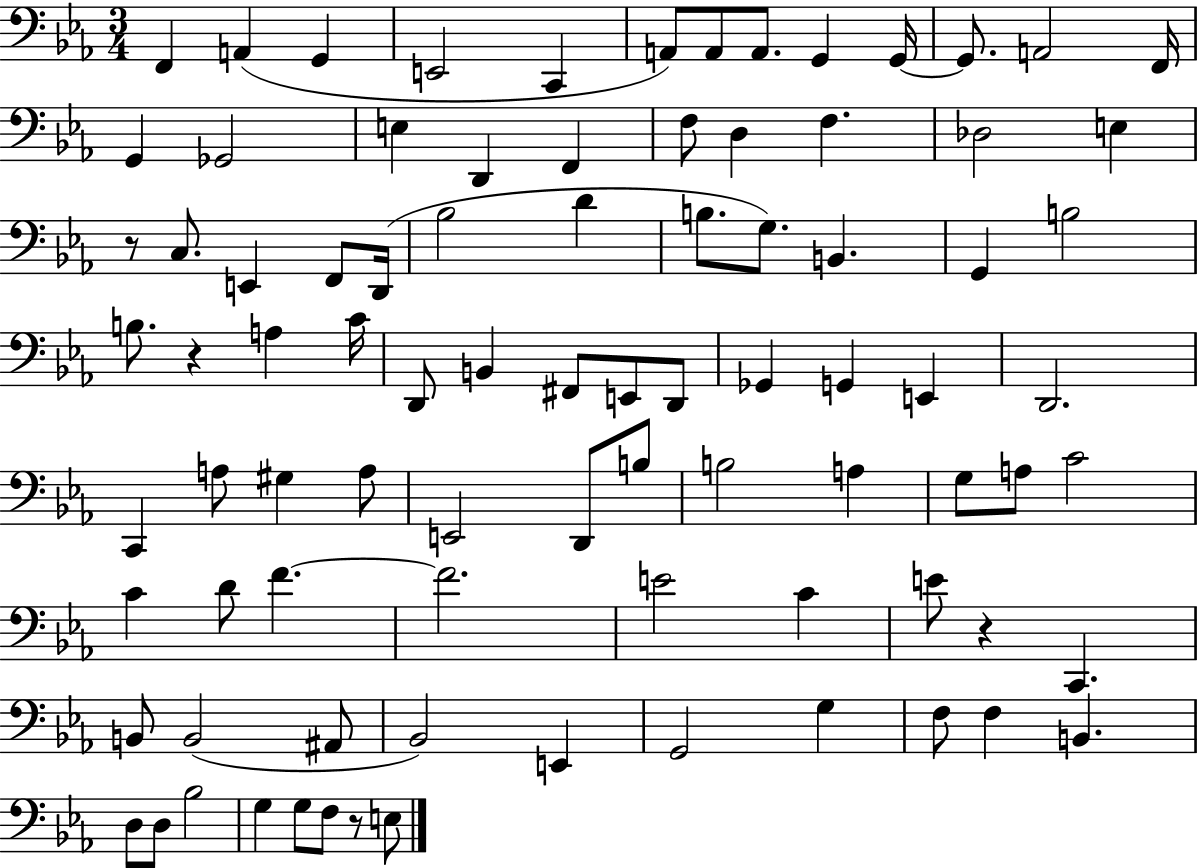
F2/q A2/q G2/q E2/h C2/q A2/e A2/e A2/e. G2/q G2/s G2/e. A2/h F2/s G2/q Gb2/h E3/q D2/q F2/q F3/e D3/q F3/q. Db3/h E3/q R/e C3/e. E2/q F2/e D2/s Bb3/h D4/q B3/e. G3/e. B2/q. G2/q B3/h B3/e. R/q A3/q C4/s D2/e B2/q F#2/e E2/e D2/e Gb2/q G2/q E2/q D2/h. C2/q A3/e G#3/q A3/e E2/h D2/e B3/e B3/h A3/q G3/e A3/e C4/h C4/q D4/e F4/q. F4/h. E4/h C4/q E4/e R/q C2/q. B2/e B2/h A#2/e Bb2/h E2/q G2/h G3/q F3/e F3/q B2/q. D3/e D3/e Bb3/h G3/q G3/e F3/e R/e E3/e